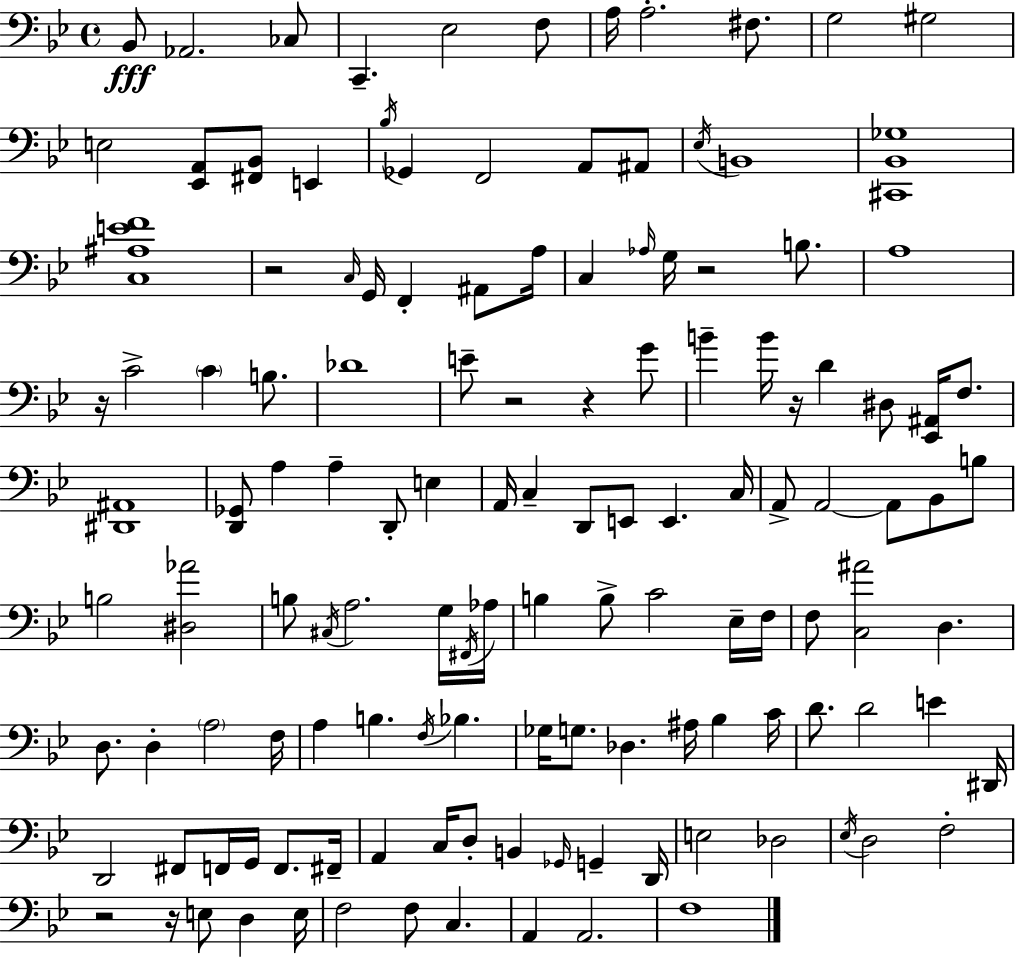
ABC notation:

X:1
T:
M:C
L:1/8
K:Gm clef=bass
!fff!B,, _A,,6 _C, | !tenuto!C,,3 E,4 F, | A,/2 .A,6 ^F,3/2 | G,4 ^G,4 |
=E,4 [_E,,A,,] [^F,,B,,] =E,,2 | {/B,/2} _G,,2 F,,4 A,, ^A,, | {/E,/2} =B,,8 | [^C,,B,,_G,]8 |
[C,^A,=EF]8 | z4 {C,/2} G,,/2 .F,,2 ^A,, =A,/2 | C,2 {_A,/2} G,/2 z4 =B,3/2 | A,8 |
z/2 !accent!C4 C2 =B,3/2 | _D8 | !tenuto!=E z4 z2 G | !tenuto!=B2 =B/2 z/2 D2 ^D, [E,,^A,,]/2 F,3/2 |
[^D,,^A,,]8 | [D,,_G,,] A,2 !tenuto!A,2 .D,, =E,2 | A,,/2 !tenuto!C,2 D,, =E,, =E,,3 C,/2 | !accent!A,, A,,4- A,, B,, =B, |
=B,4 [^D,_A]4 | =B, {/^C,/2} A,6 G,/2 {/^F,,/2} _A,/2 | =B,2 !accent!=B, C4 !tenuto!E,/2 F,/2 | F, [C,^A]4 D,3 |
D,3/2 .D,2 A,4 F,/2 | A,2 =B,3 {/F,/2} _B,3 | _G,/2 =G,3/2 _D,3 ^A,/2 B,2 C/2 | D3/2 D4 =E2 ^D,,/2 |
D,,4 ^F,, =F,,/2 G,,/2 =F,,3/2 !tenuto!^F,,/2 | A,,2 C,/2 .D, =B,,2 {_G,,/2} !tenuto!=G,,2 D,,/2 | =E,4 _D,4 | {/E,/2} D,4 .F,4 |
z4 z/2 =E, D,2 =E,/2 | F,4 F, C,3 | A,,2 A,,6 | F,8 |]